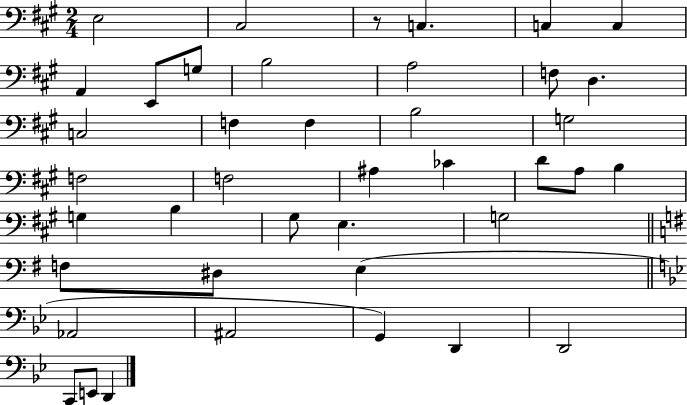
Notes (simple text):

E3/h C#3/h R/e C3/q. C3/q C3/q A2/q E2/e G3/e B3/h A3/h F3/e D3/q. C3/h F3/q F3/q B3/h G3/h F3/h F3/h A#3/q Cb4/q D4/e A3/e B3/q G3/q B3/q G#3/e E3/q. G3/h F3/e D#3/e E3/q Ab2/h A#2/h G2/q D2/q D2/h C2/e E2/e D2/q